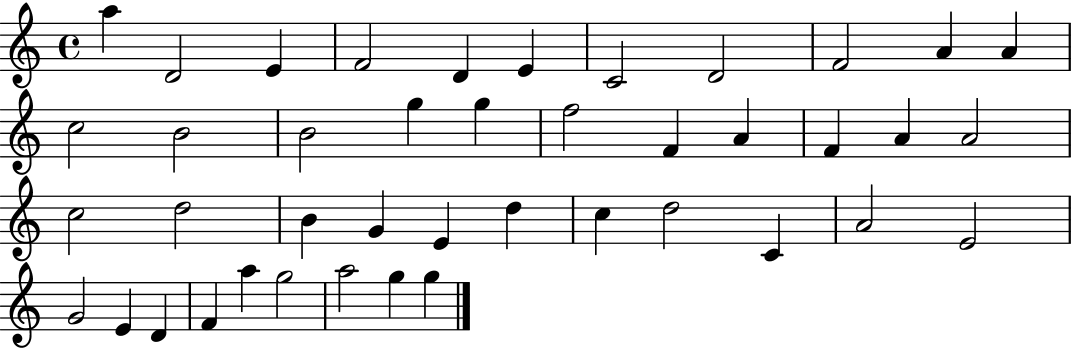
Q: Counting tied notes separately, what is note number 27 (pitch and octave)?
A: E4